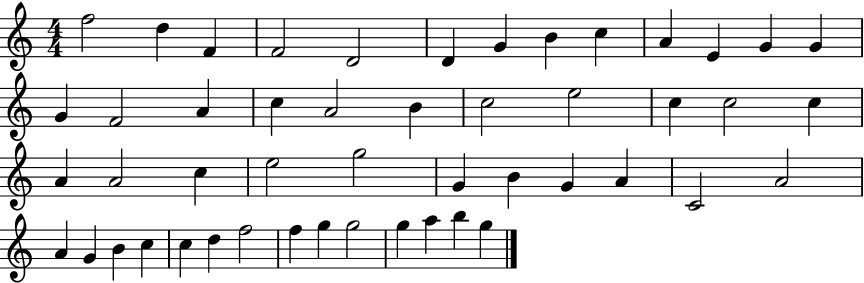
{
  \clef treble
  \numericTimeSignature
  \time 4/4
  \key c \major
  f''2 d''4 f'4 | f'2 d'2 | d'4 g'4 b'4 c''4 | a'4 e'4 g'4 g'4 | \break g'4 f'2 a'4 | c''4 a'2 b'4 | c''2 e''2 | c''4 c''2 c''4 | \break a'4 a'2 c''4 | e''2 g''2 | g'4 b'4 g'4 a'4 | c'2 a'2 | \break a'4 g'4 b'4 c''4 | c''4 d''4 f''2 | f''4 g''4 g''2 | g''4 a''4 b''4 g''4 | \break \bar "|."
}